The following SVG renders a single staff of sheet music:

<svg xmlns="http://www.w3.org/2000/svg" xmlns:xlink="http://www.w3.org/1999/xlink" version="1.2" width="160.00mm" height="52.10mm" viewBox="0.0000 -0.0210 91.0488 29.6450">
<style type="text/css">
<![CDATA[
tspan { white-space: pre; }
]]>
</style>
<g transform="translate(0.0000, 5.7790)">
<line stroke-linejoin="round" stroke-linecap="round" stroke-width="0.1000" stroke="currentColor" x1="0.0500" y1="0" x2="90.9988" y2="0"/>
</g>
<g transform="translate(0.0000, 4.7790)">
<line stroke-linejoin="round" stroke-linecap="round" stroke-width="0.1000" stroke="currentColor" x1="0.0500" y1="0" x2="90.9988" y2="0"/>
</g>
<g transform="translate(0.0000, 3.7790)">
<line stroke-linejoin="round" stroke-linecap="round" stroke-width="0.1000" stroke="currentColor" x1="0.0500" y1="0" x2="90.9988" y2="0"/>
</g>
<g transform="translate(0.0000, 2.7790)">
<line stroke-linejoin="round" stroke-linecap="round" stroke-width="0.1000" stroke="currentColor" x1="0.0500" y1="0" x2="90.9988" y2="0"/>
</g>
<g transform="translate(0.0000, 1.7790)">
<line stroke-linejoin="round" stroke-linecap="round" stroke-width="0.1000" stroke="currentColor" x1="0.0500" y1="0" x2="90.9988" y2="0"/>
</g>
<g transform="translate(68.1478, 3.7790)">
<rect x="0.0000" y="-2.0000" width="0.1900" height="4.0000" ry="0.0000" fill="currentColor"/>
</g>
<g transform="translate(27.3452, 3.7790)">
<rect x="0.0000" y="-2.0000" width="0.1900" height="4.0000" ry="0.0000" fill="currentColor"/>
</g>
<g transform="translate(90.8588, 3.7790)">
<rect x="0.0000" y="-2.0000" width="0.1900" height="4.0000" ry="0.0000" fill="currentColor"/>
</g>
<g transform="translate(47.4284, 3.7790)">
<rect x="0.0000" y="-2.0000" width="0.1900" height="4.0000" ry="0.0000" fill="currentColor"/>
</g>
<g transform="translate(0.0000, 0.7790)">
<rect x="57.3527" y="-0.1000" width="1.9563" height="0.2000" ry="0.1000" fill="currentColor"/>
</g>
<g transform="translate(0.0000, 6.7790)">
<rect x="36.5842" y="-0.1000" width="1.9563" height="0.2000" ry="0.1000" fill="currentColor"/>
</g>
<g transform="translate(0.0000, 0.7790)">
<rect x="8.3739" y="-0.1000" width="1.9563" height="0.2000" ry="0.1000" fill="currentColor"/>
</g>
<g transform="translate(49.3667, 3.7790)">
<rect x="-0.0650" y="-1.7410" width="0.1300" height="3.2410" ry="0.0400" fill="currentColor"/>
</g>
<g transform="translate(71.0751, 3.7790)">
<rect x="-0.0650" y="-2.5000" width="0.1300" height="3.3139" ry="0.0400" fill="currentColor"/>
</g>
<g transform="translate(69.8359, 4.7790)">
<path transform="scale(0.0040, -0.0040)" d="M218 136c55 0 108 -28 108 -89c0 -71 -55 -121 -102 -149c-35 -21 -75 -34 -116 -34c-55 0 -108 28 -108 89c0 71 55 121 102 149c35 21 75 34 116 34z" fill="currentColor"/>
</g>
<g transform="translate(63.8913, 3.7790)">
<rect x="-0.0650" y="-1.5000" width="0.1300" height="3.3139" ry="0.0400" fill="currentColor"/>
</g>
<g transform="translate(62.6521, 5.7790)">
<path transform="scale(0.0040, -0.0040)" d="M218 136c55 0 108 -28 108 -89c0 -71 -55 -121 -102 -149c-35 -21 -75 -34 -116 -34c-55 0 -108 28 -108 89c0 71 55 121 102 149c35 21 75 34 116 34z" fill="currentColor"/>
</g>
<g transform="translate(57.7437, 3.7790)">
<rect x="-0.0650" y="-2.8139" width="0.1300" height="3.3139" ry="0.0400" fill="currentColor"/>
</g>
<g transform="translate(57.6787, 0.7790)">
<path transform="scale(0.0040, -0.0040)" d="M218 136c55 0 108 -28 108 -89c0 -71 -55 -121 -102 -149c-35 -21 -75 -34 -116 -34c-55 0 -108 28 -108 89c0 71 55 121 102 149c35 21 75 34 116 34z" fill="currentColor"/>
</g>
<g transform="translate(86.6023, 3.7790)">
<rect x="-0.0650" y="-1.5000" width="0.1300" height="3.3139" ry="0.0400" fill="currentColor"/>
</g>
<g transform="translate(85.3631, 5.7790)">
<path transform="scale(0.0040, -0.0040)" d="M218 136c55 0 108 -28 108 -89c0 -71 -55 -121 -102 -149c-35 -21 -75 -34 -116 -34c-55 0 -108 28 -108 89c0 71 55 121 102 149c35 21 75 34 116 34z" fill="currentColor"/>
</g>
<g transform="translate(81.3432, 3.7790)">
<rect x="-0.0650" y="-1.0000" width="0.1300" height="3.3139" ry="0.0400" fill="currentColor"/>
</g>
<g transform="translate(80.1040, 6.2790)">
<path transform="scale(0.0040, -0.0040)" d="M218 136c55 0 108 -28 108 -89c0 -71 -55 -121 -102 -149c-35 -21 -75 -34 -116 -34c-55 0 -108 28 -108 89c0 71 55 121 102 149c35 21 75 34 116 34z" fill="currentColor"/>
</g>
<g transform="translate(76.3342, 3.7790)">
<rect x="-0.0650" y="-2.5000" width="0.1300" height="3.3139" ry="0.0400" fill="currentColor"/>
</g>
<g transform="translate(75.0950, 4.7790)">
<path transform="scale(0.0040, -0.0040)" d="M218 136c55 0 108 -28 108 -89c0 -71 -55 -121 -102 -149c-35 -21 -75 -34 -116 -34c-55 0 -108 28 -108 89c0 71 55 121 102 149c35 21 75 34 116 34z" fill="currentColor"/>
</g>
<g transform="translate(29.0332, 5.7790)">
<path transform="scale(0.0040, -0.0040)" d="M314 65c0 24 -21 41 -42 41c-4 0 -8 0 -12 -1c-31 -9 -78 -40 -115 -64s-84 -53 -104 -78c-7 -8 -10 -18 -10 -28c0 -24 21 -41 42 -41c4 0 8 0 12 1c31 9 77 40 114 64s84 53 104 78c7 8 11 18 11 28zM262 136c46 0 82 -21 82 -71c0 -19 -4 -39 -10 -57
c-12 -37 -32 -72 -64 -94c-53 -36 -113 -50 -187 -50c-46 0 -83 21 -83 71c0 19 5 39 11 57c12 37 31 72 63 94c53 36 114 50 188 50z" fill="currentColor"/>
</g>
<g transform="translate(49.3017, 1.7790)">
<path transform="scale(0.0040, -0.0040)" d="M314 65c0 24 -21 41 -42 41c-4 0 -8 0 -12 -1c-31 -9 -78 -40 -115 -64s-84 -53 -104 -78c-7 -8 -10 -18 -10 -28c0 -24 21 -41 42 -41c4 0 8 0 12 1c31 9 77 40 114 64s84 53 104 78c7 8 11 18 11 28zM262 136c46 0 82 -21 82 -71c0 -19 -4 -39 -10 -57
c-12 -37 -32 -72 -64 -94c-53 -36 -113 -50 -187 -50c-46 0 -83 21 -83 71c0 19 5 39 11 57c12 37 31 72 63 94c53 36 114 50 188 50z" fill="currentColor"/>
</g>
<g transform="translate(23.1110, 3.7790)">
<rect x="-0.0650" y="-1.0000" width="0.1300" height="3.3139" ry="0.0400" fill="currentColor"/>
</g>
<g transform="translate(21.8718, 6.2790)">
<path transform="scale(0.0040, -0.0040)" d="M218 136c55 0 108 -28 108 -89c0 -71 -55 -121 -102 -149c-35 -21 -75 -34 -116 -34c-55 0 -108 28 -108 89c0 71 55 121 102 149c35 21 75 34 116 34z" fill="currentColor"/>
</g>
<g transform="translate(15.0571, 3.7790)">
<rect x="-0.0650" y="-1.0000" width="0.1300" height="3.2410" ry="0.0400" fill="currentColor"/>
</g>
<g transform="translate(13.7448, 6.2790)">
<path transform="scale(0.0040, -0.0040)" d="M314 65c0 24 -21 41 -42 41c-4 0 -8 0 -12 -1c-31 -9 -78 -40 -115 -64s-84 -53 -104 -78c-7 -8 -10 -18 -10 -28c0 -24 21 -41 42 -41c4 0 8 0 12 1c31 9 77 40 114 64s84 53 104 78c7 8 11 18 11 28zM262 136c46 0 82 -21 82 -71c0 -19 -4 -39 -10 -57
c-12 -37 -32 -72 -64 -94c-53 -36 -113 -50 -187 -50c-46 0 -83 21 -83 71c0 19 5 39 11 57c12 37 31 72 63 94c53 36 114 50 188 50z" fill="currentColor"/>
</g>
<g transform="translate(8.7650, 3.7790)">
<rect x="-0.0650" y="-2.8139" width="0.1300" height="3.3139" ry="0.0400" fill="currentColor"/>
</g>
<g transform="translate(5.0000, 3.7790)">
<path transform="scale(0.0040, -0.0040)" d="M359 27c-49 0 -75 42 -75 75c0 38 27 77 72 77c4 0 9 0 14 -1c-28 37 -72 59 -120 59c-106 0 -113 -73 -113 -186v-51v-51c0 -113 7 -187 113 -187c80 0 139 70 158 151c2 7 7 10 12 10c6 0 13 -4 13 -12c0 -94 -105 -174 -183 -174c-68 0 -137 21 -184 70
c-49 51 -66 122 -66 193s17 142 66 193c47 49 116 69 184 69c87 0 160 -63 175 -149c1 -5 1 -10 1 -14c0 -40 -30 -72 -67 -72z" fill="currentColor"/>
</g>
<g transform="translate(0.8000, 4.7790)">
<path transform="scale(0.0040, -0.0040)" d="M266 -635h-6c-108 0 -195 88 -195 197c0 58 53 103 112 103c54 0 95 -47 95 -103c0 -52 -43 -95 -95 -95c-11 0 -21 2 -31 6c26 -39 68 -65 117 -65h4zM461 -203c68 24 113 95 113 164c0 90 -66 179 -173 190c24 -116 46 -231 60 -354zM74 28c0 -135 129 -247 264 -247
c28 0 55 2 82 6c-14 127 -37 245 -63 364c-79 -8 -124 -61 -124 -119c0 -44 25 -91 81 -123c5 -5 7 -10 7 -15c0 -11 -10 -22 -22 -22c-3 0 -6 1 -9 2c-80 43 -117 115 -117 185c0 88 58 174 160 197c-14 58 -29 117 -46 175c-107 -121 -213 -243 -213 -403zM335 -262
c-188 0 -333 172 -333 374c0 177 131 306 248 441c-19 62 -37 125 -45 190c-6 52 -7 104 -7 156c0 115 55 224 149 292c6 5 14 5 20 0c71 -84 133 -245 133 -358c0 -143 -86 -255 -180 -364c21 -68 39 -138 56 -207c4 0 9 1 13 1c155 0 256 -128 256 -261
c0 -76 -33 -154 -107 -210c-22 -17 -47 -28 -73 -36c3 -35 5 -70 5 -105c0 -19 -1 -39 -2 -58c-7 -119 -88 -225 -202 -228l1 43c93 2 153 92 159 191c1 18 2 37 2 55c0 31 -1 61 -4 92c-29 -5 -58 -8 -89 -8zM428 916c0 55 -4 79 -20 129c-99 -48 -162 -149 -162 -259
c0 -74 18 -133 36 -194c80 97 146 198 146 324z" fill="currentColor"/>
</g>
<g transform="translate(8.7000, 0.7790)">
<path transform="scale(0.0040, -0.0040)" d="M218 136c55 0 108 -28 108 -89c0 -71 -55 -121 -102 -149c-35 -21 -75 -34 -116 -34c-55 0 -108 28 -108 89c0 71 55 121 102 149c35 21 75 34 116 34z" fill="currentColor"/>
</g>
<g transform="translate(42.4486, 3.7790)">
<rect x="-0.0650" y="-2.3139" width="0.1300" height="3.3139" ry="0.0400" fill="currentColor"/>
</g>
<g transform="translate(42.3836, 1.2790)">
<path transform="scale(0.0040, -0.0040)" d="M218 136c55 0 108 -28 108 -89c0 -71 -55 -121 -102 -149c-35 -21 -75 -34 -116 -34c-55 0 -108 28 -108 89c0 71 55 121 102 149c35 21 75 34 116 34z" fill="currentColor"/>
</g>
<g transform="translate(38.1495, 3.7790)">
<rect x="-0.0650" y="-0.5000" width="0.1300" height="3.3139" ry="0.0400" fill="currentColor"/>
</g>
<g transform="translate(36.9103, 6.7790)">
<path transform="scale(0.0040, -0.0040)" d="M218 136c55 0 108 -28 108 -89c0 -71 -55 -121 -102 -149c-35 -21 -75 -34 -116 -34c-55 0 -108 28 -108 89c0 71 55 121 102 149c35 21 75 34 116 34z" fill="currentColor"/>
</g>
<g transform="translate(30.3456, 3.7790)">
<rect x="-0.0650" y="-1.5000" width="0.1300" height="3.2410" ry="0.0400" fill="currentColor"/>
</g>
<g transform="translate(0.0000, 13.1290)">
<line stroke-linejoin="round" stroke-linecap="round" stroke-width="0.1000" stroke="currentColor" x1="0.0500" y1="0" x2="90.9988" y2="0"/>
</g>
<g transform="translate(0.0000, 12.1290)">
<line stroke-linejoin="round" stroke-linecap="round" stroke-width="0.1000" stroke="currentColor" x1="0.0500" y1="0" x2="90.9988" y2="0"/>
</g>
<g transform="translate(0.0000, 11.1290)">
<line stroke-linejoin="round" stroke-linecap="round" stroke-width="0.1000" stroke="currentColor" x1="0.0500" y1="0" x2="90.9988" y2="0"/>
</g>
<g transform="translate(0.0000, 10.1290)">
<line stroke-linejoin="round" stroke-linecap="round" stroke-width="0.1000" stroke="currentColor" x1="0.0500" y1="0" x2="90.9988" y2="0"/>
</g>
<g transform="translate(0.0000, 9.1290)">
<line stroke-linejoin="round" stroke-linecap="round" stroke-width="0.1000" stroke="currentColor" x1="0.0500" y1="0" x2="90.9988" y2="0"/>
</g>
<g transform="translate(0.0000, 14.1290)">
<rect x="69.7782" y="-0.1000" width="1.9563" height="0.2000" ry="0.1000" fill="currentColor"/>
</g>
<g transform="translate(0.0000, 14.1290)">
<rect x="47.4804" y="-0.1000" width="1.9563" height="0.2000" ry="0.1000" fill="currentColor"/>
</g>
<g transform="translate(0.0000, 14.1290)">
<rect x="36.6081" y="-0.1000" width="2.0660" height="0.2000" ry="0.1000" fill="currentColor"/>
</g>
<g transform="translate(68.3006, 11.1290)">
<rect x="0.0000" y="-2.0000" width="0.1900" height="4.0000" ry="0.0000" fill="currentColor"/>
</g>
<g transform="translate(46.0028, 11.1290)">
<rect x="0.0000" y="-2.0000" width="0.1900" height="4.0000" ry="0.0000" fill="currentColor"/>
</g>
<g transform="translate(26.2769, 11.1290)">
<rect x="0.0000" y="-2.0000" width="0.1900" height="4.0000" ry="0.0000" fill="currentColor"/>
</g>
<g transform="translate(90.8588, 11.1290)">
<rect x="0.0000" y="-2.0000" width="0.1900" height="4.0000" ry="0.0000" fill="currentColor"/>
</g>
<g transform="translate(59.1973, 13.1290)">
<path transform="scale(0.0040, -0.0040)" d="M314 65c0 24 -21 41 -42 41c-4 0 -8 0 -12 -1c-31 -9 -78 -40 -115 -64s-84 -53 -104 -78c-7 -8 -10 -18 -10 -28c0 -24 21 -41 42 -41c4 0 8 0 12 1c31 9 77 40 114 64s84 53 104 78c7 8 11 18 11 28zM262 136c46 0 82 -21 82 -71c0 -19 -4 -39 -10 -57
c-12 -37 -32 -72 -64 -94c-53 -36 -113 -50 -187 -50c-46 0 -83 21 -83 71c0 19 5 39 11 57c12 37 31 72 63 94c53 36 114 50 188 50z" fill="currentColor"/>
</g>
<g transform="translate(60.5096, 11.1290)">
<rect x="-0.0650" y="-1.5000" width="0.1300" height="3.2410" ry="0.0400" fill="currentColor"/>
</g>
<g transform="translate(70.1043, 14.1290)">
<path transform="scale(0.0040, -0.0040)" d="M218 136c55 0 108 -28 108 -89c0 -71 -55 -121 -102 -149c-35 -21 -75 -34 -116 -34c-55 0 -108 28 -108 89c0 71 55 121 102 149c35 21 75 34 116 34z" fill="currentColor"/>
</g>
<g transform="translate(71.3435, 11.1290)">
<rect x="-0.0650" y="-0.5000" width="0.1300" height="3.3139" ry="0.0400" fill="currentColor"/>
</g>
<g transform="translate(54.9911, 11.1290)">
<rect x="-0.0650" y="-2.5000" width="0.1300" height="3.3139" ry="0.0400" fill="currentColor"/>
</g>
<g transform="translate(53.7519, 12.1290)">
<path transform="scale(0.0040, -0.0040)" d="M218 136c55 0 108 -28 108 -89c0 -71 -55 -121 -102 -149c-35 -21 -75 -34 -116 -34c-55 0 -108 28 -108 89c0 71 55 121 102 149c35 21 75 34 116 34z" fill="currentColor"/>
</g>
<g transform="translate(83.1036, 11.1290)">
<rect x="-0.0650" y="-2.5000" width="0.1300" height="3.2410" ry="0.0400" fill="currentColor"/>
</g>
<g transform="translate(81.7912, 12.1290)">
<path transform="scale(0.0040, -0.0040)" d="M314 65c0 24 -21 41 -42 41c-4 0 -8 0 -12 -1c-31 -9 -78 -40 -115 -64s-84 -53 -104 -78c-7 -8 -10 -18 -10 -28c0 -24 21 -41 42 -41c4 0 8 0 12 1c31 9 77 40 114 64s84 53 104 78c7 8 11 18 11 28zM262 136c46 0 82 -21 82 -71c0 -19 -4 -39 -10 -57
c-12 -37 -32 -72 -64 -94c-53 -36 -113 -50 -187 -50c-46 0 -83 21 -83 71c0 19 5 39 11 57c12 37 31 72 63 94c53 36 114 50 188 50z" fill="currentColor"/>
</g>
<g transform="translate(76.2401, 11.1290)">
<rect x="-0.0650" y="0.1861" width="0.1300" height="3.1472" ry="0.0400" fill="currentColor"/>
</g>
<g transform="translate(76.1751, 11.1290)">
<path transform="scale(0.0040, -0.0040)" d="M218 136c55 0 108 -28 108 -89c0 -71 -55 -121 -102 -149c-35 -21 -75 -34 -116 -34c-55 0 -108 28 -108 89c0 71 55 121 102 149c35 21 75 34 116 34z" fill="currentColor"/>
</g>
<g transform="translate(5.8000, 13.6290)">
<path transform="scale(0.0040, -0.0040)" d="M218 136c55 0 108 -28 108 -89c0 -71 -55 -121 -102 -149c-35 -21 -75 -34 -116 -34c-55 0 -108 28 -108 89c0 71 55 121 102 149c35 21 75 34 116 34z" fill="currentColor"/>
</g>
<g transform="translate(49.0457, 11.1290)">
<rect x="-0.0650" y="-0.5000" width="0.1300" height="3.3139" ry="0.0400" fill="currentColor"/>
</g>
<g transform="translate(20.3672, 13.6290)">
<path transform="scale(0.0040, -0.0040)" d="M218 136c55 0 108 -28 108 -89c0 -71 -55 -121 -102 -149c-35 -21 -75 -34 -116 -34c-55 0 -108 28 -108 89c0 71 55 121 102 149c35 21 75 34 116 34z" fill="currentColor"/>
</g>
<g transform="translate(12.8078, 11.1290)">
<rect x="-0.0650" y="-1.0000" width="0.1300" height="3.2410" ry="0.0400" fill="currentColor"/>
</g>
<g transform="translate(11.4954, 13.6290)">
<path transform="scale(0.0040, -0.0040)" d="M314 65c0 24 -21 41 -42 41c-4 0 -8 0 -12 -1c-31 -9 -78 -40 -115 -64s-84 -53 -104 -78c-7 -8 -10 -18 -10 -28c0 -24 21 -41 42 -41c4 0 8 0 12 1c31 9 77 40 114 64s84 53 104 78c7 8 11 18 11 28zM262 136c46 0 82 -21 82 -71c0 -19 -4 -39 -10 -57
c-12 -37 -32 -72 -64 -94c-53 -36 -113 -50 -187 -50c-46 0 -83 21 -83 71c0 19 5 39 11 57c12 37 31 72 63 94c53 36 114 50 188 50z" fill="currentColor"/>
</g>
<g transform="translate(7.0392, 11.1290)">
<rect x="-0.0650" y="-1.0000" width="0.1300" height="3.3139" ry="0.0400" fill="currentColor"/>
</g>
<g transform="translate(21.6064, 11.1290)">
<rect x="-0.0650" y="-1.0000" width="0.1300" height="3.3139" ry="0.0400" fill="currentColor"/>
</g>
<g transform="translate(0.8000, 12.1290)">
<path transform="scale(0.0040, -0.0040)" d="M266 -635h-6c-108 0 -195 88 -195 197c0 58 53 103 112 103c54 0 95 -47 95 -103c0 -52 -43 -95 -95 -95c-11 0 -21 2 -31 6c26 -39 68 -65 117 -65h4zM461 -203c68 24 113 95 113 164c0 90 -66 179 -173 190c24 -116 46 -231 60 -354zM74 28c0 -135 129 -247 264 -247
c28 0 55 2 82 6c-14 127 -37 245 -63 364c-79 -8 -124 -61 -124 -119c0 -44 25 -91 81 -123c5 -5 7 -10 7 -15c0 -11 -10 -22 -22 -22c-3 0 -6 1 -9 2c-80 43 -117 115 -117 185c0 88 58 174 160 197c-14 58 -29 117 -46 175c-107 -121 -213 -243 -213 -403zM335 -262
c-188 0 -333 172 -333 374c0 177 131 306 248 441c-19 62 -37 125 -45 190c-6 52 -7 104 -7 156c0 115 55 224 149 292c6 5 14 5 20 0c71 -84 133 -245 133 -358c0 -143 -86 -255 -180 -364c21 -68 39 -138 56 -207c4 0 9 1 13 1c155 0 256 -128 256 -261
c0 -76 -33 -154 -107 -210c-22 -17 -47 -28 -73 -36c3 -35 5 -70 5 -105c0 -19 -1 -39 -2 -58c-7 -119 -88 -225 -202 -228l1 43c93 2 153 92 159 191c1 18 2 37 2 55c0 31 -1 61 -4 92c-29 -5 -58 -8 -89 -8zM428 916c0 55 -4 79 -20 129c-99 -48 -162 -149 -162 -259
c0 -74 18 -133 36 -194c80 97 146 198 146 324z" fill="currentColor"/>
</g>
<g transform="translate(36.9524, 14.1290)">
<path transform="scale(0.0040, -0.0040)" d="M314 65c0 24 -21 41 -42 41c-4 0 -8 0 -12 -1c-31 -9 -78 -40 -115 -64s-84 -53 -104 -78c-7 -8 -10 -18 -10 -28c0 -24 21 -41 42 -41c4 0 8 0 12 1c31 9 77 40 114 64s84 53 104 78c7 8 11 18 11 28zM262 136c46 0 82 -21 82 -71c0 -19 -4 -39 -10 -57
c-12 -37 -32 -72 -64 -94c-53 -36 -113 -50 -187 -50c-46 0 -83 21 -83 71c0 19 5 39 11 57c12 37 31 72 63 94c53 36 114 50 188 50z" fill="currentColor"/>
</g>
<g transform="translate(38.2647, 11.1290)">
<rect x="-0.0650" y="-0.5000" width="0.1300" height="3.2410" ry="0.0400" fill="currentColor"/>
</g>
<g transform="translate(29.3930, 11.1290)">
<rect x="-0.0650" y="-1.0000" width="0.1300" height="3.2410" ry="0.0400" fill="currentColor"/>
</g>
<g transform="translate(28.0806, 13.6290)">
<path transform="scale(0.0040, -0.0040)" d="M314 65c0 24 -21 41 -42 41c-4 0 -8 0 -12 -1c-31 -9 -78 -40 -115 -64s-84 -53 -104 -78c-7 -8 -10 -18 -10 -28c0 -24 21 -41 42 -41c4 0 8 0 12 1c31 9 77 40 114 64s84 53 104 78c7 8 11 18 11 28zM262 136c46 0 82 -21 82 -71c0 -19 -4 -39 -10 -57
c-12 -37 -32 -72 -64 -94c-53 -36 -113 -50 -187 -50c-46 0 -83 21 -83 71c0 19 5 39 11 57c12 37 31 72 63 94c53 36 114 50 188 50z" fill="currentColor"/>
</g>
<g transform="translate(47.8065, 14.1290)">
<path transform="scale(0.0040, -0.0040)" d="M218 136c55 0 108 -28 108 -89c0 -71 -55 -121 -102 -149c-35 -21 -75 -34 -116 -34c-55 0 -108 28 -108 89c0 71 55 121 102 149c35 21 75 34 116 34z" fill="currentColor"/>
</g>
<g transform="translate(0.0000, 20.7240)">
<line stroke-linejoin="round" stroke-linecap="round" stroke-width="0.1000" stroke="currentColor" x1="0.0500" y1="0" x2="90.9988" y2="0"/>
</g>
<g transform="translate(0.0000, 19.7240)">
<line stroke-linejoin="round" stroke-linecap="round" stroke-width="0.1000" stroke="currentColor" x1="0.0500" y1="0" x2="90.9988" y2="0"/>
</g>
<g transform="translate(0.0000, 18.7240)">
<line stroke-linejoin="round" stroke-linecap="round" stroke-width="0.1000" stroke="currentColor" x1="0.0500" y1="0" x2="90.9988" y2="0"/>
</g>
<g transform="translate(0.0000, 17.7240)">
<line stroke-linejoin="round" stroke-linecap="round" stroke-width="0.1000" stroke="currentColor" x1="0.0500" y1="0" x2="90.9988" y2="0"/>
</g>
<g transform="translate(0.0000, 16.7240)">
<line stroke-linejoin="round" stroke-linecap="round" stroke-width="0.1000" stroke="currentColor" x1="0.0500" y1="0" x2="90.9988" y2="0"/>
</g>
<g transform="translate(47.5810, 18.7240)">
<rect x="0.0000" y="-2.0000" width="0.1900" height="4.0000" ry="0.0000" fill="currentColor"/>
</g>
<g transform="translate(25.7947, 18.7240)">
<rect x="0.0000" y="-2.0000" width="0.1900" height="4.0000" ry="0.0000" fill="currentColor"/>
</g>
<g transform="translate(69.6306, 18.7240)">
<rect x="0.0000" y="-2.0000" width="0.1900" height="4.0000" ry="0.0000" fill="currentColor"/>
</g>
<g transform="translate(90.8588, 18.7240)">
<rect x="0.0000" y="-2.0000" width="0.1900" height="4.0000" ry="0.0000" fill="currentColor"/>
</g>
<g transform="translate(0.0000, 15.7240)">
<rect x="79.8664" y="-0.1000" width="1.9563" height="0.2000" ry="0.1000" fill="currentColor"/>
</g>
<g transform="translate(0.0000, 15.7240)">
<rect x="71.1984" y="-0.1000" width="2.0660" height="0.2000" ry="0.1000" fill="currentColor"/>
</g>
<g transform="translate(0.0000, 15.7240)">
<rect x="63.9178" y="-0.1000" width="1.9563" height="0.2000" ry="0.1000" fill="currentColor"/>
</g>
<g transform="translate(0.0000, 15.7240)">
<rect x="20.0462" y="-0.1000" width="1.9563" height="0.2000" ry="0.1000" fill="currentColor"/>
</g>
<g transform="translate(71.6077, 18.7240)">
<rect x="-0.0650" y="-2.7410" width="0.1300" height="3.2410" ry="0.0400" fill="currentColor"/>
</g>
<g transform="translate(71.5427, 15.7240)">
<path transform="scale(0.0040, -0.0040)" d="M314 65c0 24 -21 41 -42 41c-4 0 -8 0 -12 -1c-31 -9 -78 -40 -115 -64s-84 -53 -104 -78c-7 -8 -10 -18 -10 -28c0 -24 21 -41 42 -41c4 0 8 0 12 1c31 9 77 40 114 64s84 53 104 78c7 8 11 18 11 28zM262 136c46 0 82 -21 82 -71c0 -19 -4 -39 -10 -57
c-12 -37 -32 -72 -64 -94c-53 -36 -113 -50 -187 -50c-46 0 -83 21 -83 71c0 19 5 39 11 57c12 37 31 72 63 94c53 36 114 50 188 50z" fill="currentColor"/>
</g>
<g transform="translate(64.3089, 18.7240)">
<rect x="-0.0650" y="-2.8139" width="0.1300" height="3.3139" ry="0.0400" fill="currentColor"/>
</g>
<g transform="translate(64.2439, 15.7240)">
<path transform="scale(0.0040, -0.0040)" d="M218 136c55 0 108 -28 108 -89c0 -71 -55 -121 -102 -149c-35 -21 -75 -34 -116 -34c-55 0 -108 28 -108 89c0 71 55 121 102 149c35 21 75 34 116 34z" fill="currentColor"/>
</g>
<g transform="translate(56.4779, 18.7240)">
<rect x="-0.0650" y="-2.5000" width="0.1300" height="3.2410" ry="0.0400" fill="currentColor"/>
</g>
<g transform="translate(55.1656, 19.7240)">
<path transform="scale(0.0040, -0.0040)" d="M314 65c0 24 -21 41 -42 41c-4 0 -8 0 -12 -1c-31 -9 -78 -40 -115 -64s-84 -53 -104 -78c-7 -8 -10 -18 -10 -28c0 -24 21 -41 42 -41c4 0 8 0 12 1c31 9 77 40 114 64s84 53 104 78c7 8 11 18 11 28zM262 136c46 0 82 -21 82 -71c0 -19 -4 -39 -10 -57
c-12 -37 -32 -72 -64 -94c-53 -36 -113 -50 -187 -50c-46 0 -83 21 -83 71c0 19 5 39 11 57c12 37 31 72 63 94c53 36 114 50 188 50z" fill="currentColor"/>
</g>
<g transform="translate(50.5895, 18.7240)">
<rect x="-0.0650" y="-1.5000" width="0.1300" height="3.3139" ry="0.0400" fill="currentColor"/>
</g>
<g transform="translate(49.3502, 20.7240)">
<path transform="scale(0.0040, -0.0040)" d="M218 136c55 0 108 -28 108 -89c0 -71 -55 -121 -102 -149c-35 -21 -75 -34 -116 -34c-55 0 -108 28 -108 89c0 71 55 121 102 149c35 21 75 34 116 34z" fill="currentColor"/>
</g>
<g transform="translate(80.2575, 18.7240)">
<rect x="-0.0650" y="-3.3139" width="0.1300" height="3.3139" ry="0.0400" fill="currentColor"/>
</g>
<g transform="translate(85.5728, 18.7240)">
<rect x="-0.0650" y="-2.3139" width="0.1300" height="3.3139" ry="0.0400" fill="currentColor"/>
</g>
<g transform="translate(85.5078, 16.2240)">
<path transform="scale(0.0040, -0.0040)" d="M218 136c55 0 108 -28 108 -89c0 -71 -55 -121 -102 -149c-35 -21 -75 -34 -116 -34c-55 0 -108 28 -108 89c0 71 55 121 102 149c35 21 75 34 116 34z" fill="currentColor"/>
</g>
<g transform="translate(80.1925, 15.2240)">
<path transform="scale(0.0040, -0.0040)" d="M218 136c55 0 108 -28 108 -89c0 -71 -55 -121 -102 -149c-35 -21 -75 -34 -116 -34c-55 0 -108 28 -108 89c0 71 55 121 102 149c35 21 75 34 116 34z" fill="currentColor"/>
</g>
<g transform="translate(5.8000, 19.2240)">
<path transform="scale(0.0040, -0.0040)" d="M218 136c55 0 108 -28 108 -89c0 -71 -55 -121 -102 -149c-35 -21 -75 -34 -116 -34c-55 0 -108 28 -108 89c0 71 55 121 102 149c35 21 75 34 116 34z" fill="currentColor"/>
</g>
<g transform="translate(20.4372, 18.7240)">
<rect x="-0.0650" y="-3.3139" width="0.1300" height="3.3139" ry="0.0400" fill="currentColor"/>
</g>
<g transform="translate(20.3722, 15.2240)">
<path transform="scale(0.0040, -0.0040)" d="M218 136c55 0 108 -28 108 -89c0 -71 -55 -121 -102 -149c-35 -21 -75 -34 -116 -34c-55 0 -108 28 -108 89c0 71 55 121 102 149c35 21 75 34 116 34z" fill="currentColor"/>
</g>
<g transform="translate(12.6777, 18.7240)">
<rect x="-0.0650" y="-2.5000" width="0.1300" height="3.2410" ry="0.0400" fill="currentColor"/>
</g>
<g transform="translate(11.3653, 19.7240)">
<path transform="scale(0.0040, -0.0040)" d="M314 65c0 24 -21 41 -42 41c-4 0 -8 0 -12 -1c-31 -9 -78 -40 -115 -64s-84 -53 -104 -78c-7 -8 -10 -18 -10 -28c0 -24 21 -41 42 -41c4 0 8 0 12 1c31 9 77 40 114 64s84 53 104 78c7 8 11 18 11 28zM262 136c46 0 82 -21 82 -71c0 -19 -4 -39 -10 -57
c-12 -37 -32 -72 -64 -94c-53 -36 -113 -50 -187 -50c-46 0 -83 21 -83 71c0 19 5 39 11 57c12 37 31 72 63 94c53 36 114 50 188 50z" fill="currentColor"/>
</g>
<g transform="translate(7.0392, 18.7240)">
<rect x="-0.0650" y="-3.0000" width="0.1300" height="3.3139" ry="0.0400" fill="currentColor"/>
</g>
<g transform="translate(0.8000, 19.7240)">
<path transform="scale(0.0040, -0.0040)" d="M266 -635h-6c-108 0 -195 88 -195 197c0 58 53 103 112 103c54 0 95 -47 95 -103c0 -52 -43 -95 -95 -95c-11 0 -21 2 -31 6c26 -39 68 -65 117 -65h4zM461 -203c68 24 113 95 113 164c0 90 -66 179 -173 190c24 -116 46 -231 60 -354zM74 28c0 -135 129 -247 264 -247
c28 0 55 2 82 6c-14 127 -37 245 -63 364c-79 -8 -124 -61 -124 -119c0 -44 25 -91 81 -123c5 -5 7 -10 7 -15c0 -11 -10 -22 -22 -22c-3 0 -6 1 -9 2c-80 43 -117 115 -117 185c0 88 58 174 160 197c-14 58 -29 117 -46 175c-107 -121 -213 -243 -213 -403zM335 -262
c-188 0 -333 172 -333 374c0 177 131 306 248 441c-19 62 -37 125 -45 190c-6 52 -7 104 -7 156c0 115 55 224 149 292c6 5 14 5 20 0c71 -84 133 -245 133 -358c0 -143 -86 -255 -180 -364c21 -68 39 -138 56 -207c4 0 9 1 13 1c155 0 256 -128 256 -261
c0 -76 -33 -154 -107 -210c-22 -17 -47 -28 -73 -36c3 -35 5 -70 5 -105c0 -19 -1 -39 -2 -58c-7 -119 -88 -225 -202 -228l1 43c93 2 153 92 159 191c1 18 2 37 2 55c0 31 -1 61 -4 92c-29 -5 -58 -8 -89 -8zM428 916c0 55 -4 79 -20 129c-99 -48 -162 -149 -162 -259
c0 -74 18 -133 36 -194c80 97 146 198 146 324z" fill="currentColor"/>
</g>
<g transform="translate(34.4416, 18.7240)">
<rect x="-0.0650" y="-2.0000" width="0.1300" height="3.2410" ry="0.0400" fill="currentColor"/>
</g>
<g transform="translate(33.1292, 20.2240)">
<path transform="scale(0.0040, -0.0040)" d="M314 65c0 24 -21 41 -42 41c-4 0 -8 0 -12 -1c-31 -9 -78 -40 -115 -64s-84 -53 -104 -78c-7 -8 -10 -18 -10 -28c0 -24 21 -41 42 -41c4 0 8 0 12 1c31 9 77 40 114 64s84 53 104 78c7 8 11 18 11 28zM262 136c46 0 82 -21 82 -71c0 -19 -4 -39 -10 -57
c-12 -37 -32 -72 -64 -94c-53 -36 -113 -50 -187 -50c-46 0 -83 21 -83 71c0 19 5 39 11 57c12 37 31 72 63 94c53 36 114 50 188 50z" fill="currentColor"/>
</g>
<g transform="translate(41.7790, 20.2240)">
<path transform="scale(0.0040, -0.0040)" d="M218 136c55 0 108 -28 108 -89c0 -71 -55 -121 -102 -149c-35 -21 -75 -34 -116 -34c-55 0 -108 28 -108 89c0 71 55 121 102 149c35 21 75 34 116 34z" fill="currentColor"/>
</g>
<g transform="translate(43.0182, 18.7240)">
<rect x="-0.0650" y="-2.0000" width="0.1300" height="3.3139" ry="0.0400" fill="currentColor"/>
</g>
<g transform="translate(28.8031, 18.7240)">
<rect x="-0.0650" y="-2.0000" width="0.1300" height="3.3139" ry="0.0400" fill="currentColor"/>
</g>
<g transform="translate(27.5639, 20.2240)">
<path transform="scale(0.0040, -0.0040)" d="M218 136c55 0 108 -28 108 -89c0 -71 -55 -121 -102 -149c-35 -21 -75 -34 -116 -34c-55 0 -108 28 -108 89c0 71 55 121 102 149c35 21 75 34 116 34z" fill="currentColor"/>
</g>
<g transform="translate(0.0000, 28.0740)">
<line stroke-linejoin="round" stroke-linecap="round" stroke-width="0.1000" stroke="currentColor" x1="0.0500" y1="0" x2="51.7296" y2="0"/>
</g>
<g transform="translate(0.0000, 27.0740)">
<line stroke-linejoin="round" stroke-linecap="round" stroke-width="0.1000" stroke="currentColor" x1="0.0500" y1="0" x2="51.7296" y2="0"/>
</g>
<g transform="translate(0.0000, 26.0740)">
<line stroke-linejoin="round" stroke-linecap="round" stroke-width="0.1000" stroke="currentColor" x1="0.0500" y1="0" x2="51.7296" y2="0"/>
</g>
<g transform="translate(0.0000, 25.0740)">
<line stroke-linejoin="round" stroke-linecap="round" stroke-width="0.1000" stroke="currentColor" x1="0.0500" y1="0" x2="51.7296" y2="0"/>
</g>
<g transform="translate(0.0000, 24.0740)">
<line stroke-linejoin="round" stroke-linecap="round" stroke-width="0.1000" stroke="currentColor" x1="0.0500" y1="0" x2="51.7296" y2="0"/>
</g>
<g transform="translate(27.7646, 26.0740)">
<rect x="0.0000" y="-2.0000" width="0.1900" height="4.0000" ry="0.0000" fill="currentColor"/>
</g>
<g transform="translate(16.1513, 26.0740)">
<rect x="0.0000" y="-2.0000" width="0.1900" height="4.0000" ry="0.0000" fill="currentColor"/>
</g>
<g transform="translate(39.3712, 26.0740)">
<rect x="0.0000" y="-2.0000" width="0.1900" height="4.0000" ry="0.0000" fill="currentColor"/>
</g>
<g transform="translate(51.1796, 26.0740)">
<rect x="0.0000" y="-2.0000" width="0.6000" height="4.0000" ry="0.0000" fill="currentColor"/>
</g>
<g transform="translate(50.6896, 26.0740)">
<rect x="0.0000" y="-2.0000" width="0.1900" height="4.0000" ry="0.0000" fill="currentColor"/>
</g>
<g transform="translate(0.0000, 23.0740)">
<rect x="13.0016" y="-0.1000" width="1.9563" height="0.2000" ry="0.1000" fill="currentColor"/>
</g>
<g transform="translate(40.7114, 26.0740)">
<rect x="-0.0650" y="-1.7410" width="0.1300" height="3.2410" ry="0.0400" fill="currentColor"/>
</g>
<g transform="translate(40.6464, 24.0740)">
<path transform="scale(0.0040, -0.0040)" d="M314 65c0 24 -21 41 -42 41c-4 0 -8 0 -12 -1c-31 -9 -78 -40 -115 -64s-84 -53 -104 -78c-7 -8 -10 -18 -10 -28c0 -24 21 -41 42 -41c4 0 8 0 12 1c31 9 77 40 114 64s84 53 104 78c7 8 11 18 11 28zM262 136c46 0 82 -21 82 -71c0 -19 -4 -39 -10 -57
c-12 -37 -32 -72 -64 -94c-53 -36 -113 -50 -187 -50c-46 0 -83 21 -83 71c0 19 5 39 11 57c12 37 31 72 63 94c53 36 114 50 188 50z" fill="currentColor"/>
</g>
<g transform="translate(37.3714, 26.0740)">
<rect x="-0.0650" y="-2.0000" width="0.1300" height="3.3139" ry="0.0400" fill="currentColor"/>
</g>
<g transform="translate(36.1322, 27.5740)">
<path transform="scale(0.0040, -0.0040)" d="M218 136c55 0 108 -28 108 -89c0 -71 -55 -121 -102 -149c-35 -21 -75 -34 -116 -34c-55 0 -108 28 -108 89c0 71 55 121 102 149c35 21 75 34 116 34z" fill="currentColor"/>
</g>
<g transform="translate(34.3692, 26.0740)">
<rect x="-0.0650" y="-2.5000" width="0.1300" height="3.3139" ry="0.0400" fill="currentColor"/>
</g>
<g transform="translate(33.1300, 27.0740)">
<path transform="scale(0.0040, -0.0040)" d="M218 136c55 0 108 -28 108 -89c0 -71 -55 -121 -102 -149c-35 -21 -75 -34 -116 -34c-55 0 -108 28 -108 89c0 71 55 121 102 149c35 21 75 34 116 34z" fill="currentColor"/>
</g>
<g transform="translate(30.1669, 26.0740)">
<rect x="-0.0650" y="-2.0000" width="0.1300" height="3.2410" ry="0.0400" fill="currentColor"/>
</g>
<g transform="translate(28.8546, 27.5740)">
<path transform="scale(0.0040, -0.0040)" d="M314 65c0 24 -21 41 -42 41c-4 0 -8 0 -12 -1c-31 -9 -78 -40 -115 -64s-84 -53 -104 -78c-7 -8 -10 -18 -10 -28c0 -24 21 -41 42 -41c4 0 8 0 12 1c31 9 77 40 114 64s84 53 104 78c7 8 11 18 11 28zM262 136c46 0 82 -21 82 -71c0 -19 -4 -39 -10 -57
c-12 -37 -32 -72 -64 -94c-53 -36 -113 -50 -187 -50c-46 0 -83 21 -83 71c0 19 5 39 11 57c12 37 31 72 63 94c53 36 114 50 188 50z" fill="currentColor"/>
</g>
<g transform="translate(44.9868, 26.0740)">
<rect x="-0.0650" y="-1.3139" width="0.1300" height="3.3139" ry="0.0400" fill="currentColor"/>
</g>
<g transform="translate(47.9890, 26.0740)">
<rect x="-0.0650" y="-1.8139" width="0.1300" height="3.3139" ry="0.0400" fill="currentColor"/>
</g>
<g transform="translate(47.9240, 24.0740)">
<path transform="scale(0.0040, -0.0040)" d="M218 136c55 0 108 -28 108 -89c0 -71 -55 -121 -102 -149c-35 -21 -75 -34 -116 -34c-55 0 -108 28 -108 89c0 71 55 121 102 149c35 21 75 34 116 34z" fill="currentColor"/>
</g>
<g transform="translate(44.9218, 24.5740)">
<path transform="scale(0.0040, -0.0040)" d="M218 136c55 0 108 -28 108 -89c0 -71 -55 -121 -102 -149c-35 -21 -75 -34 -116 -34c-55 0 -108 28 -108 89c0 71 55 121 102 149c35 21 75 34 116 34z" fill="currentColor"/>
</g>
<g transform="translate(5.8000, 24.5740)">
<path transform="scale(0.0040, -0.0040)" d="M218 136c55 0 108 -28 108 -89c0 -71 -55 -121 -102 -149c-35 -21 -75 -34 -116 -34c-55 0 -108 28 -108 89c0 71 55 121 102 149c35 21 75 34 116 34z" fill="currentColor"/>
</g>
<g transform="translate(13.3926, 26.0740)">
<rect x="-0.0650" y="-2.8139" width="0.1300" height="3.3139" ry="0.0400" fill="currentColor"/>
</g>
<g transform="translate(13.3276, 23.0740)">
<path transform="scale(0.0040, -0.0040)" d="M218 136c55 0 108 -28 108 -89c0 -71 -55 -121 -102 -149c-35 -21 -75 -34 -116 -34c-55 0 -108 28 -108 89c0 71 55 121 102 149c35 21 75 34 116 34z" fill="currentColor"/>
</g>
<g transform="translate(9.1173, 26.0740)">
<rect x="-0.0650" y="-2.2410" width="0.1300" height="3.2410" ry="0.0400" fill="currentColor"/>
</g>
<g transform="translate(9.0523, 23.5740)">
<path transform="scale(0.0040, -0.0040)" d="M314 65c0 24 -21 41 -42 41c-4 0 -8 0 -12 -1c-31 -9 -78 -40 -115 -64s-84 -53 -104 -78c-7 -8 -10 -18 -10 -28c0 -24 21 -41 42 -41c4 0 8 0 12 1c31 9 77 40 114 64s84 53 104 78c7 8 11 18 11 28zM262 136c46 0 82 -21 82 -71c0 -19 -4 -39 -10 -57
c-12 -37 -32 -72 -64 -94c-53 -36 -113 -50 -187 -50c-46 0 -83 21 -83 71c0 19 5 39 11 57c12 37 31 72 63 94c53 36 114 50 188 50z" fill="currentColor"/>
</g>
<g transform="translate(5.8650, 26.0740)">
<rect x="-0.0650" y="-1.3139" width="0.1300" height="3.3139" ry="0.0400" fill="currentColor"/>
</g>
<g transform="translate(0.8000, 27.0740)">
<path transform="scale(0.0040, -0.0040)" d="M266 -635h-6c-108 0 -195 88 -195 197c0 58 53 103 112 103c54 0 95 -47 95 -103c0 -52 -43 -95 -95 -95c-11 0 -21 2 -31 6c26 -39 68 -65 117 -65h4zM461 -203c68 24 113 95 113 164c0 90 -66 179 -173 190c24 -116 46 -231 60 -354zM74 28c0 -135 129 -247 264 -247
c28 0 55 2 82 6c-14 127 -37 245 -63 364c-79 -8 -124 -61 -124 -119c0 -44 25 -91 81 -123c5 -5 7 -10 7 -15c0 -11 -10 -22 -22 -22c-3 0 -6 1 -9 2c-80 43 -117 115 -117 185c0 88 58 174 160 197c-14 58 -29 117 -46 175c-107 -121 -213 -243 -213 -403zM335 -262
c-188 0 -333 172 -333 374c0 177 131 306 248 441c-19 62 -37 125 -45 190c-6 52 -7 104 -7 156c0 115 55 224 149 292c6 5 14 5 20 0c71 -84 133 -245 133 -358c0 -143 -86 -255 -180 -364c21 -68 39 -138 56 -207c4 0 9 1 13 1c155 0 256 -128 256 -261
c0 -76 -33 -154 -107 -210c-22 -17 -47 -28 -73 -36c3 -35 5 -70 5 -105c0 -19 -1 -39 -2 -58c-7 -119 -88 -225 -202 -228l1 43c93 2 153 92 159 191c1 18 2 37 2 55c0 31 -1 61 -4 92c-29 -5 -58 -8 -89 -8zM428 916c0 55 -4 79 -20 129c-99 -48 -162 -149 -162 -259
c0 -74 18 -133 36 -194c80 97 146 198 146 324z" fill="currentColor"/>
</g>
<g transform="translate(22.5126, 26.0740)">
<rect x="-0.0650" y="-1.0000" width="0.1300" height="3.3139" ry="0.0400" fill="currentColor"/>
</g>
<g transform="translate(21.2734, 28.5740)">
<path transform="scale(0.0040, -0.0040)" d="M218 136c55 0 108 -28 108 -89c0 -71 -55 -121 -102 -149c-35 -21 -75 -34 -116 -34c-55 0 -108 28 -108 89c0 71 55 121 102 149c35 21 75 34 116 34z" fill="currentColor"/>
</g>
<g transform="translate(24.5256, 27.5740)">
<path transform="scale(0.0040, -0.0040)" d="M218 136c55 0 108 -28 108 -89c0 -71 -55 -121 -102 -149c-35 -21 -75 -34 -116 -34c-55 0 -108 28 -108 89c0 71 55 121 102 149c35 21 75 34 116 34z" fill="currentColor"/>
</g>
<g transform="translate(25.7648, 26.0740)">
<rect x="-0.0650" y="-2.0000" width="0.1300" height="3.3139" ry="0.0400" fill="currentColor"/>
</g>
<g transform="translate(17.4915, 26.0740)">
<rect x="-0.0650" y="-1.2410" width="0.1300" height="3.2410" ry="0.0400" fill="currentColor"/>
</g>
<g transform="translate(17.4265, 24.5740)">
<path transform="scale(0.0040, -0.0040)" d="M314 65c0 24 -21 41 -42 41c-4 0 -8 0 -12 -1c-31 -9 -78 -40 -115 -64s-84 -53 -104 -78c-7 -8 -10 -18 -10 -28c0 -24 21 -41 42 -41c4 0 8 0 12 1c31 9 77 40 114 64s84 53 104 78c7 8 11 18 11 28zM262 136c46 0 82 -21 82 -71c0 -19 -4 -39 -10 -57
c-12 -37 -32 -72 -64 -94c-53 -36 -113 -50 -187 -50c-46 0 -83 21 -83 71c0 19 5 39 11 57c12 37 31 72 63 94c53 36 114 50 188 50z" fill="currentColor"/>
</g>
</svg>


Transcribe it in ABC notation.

X:1
T:
M:C
L:1/8
K:C
a2 D4 D2 | E4 C2 g2 | f4 a2 E2 | G2 G2 D2 E2 |
D2 D4 D2 | D4 C4 | C2 G2 E4 | C2 B2 G4 |
A2 G4 b2 | F2 F4 F2 | E2 G4 a2 | a4 b2 g2 |
e2 g4 a2 | e4 D2 F2 | F4 G2 F2 | f4 e2 f2 |]